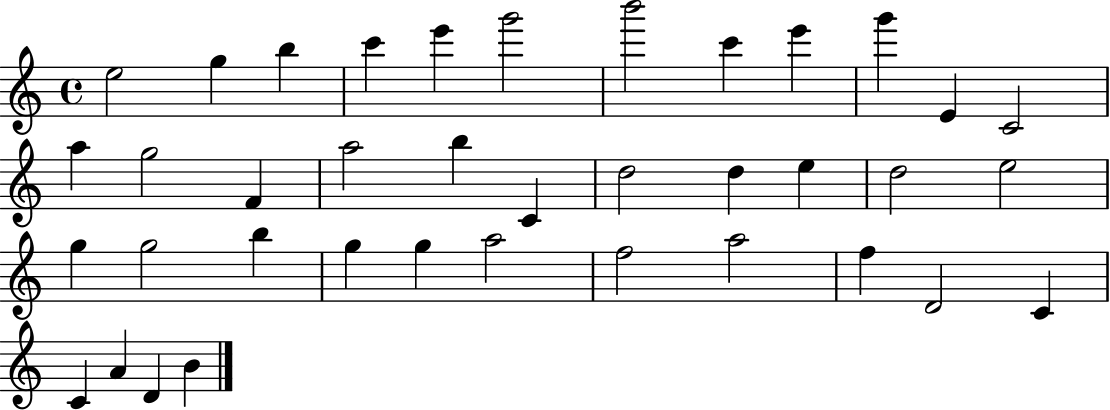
E5/h G5/q B5/q C6/q E6/q G6/h B6/h C6/q E6/q G6/q E4/q C4/h A5/q G5/h F4/q A5/h B5/q C4/q D5/h D5/q E5/q D5/h E5/h G5/q G5/h B5/q G5/q G5/q A5/h F5/h A5/h F5/q D4/h C4/q C4/q A4/q D4/q B4/q